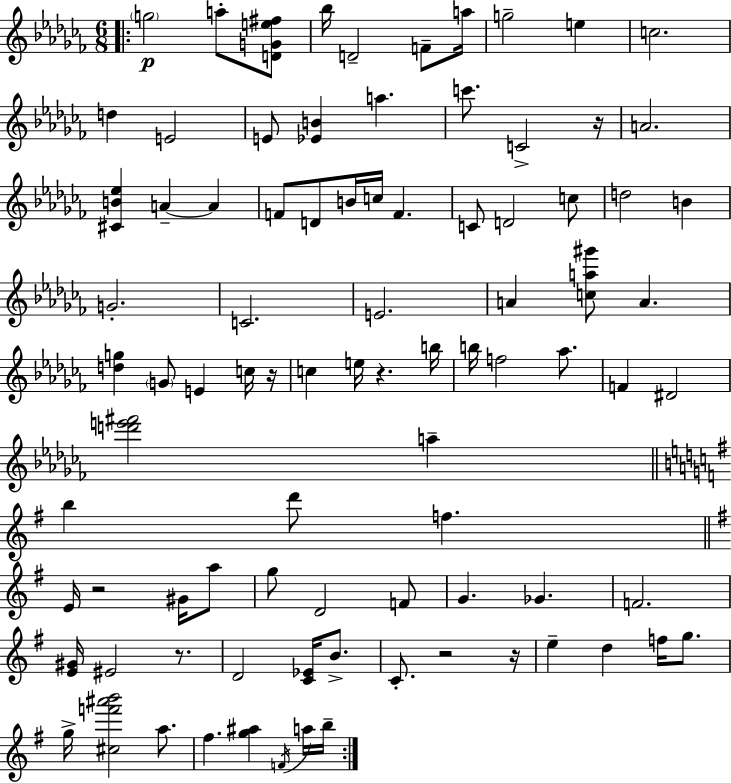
{
  \clef treble
  \numericTimeSignature
  \time 6/8
  \key aes \minor
  \repeat volta 2 { \bar ".|:" \parenthesize g''2\p a''8-. <d' g' e'' fis''>8 | bes''16 d'2-- f'8-- a''16 | g''2-- e''4 | c''2. | \break d''4 e'2 | e'8 <ees' b'>4 a''4. | c'''8. c'2-> r16 | a'2. | \break <cis' b' ees''>4 a'4--~ a'4 | f'8 d'8 b'16 c''16 f'4. | c'8 d'2 c''8 | d''2 b'4 | \break g'2.-. | c'2. | e'2. | a'4 <c'' a'' gis'''>8 a'4. | \break <d'' g''>4 \parenthesize g'8 e'4 c''16 r16 | c''4 e''16 r4. b''16 | b''16 f''2 aes''8. | f'4 dis'2 | \break <d''' e''' fis'''>2 a''4-- | \bar "||" \break \key e \minor b''4 d'''8 f''4. | \bar "||" \break \key g \major e'16 r2 gis'16 a''8 | g''8 d'2 f'8 | g'4. ges'4. | f'2. | \break <e' gis'>16 eis'2 r8. | d'2 <c' ees'>16 b'8.-> | c'8.-. r2 r16 | e''4-- d''4 f''16 g''8. | \break g''16-> <cis'' f''' ais''' b'''>2 a''8. | fis''4. <g'' ais''>4 \acciaccatura { f'16 } a''16 b''16-- | }
}